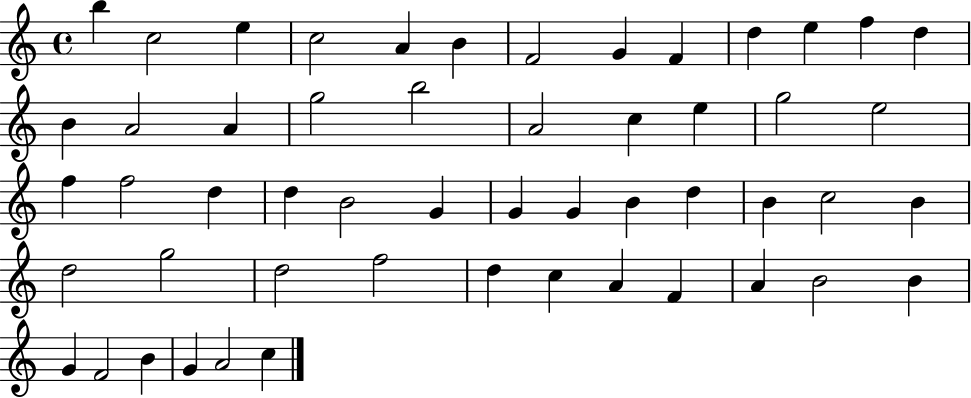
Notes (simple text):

B5/q C5/h E5/q C5/h A4/q B4/q F4/h G4/q F4/q D5/q E5/q F5/q D5/q B4/q A4/h A4/q G5/h B5/h A4/h C5/q E5/q G5/h E5/h F5/q F5/h D5/q D5/q B4/h G4/q G4/q G4/q B4/q D5/q B4/q C5/h B4/q D5/h G5/h D5/h F5/h D5/q C5/q A4/q F4/q A4/q B4/h B4/q G4/q F4/h B4/q G4/q A4/h C5/q